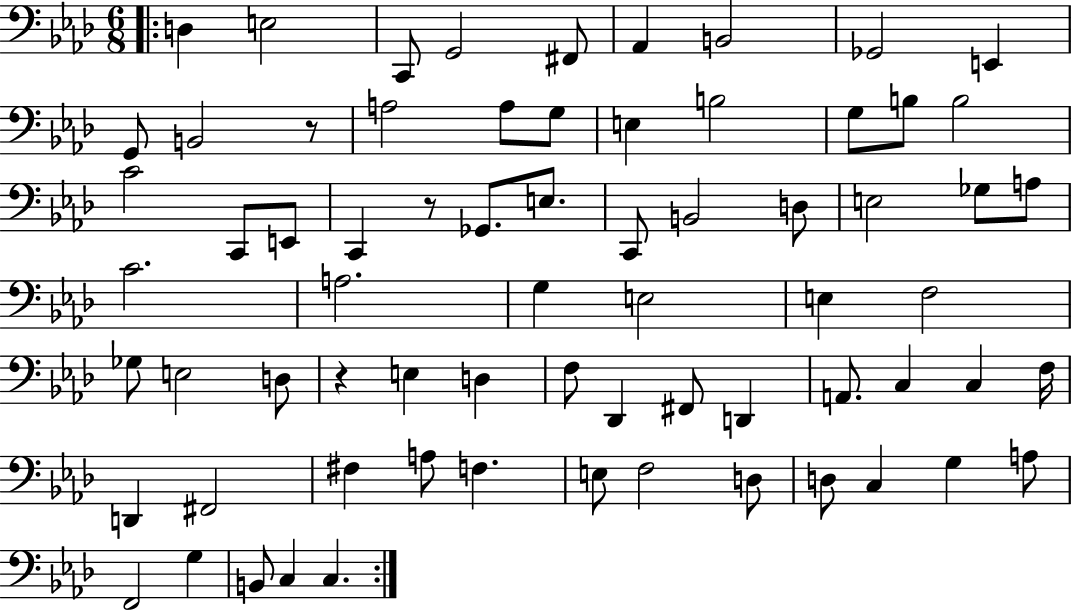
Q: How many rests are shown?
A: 3